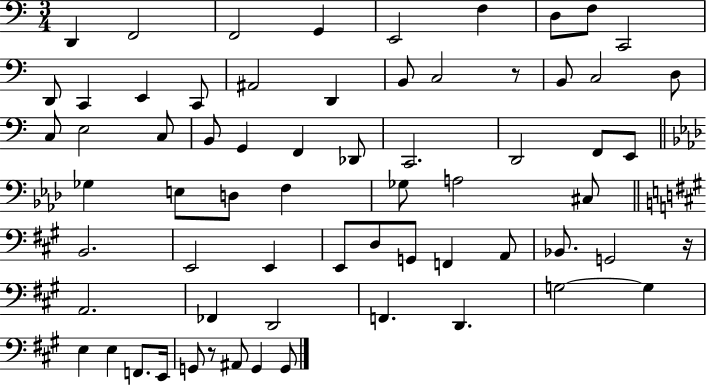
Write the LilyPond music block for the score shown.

{
  \clef bass
  \numericTimeSignature
  \time 3/4
  \key c \major
  d,4 f,2 | f,2 g,4 | e,2 f4 | d8 f8 c,2 | \break d,8 c,4 e,4 c,8 | ais,2 d,4 | b,8 c2 r8 | b,8 c2 d8 | \break c8 e2 c8 | b,8 g,4 f,4 des,8 | c,2. | d,2 f,8 e,8 | \break \bar "||" \break \key f \minor ges4 e8 d8 f4 | ges8 a2 cis8 | \bar "||" \break \key a \major b,2. | e,2 e,4 | e,8 d8 g,8 f,4 a,8 | bes,8. g,2 r16 | \break a,2. | fes,4 d,2 | f,4. d,4. | g2~ g4 | \break e4 e4 f,8. e,16 | g,8 r8 ais,8 g,4 g,8 | \bar "|."
}